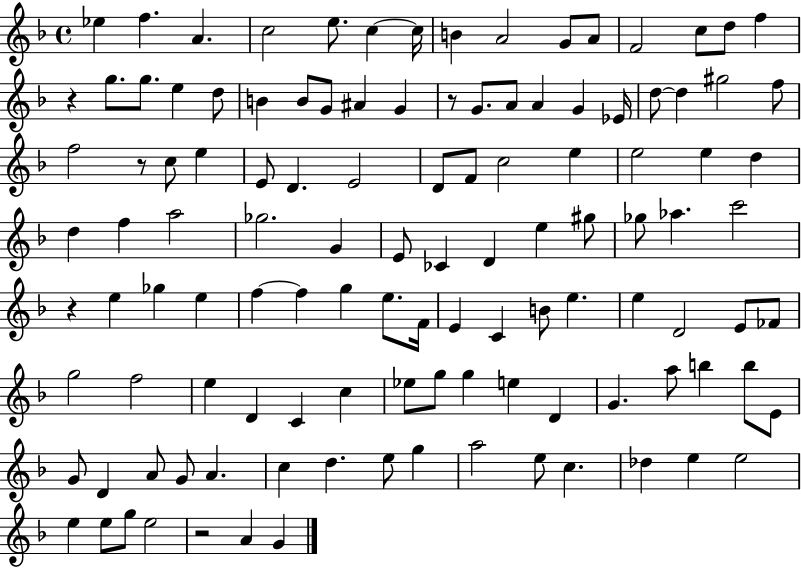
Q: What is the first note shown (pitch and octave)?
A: Eb5